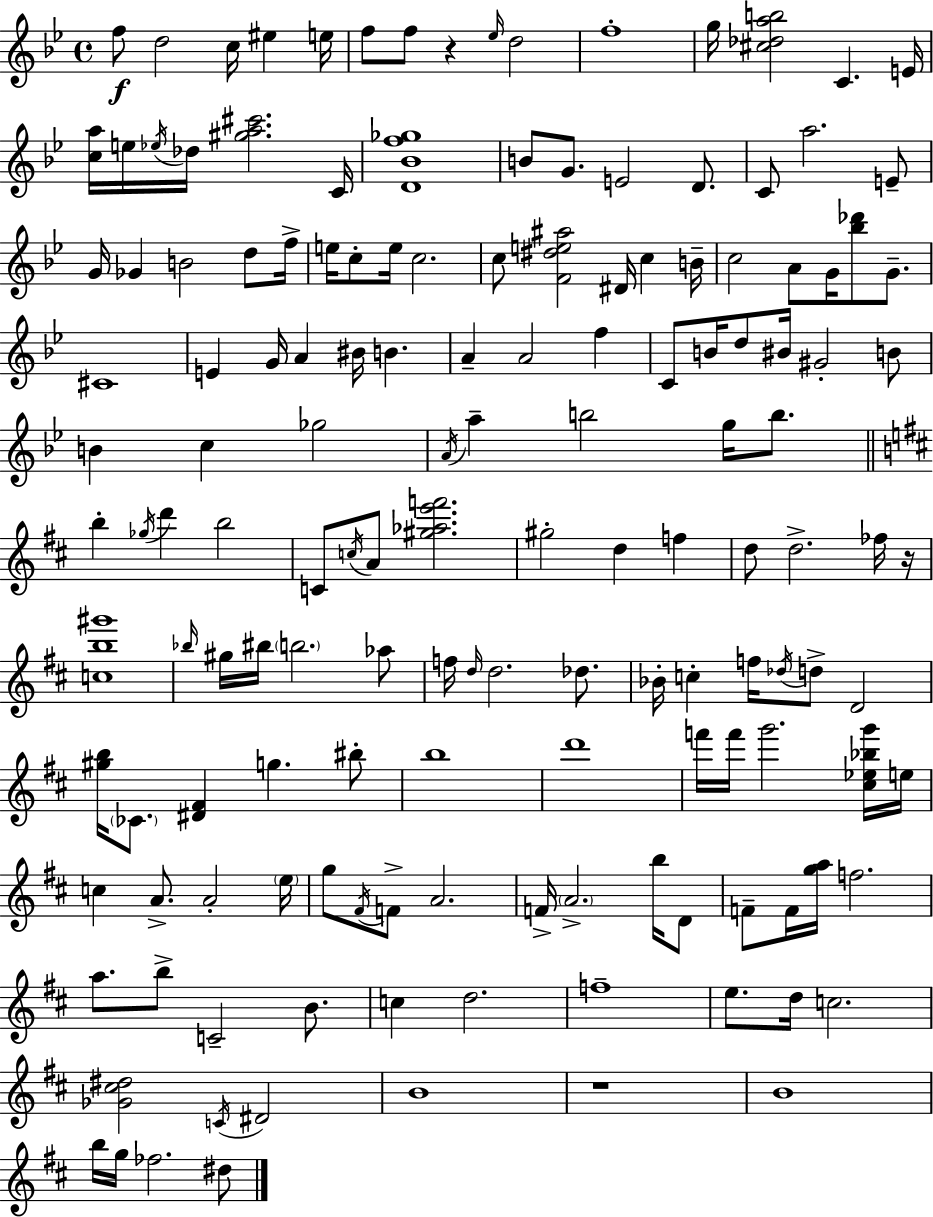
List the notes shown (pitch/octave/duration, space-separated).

F5/e D5/h C5/s E#5/q E5/s F5/e F5/e R/q {Eb5/s} D5/h F5/w G5/s [C#5,Db5,A5,B5]/h C4/q. E4/s [C5,A5]/s E5/s {Eb5/s} Db5/s [G#5,A5,C#6]/h. C4/s [D4,Bb4,F5,Gb5]/w B4/e G4/e. E4/h D4/e. C4/e A5/h. E4/e G4/s Gb4/q B4/h D5/e F5/s E5/s C5/e E5/s C5/h. C5/e [F4,D#5,E5,A#5]/h D#4/s C5/q B4/s C5/h A4/e G4/s [Bb5,Db6]/e G4/e. C#4/w E4/q G4/s A4/q B#4/s B4/q. A4/q A4/h F5/q C4/e B4/s D5/e B#4/s G#4/h B4/e B4/q C5/q Gb5/h {A4/s} A5/q B5/h G5/s B5/e. B5/q {Gb5/s} D6/q B5/h C4/e {C5/s} A4/e [G#5,Ab5,E6,F6]/h. G#5/h D5/q F5/q D5/e D5/h. Fb5/s R/s [C5,B5,G#6]/w {Bb5/s} G#5/s B#5/s B5/h. Ab5/e F5/s {D5/s} D5/h. Db5/e. Bb4/s C5/q F5/s {Db5/s} D5/e D4/h [G#5,B5]/s Cb4/e. [D#4,F#4]/q G5/q. B#5/e B5/w D6/w F6/s F6/s G6/h. [C#5,Eb5,Bb5,G6]/s E5/s C5/q A4/e. A4/h E5/s G5/e {F#4/s} F4/e A4/h. F4/s A4/h. B5/s D4/e F4/e F4/s [G5,A5]/s F5/h. A5/e. B5/e C4/h B4/e. C5/q D5/h. F5/w E5/e. D5/s C5/h. [Gb4,C#5,D#5]/h {C4/s} D#4/h B4/w R/w B4/w B5/s G5/s Fb5/h. D#5/e